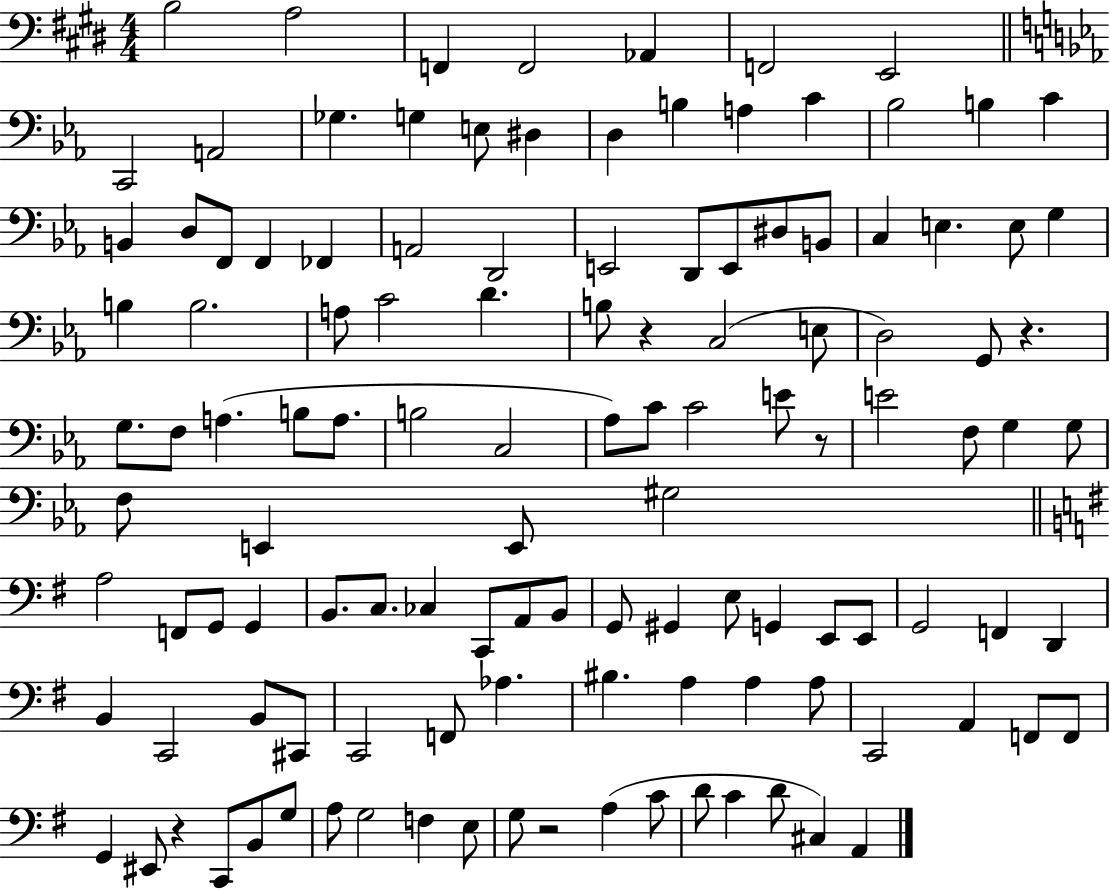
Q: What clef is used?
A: bass